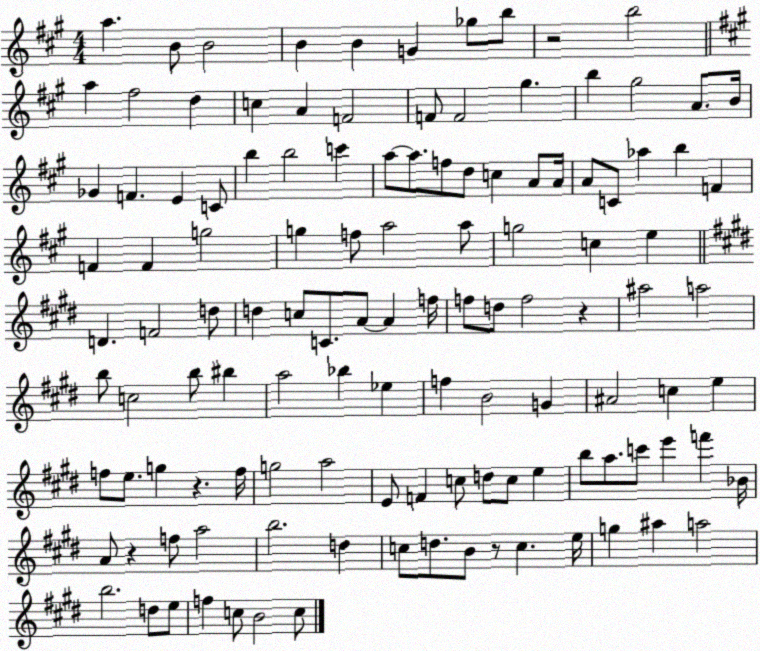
X:1
T:
M:4/4
L:1/8
K:A
a3 B B4 | B2 B2 =G2 _g b | z4 b4 ||
K:A
a2 f4 d2 | =c2 A2 =F4 | =F =F4 g3 | b2 g4 A3/2 B/2 |
_G2 =F3 E2 =C | b2 b4 =c'2 | a- a3/2 =f d =c2 A A/2 | A =C _a2 b2 =F2 |
=F2 =F2 =g4 | =g2 =f a4 a | =g4 =c2 e2 ||
K:E
=D3 =F4 =d | =d2 =c =C3/2 A- A2 =f/2 | =f =d =f4 z2 | ^a4 =a4 |
b =c4 b ^b2 | a4 _b2 _e2 | =f2 B4 =G2 | ^A4 =c2 e2 |
=f e3/2 =g2 z3 =f/2 | =g4 a4 | E =F2 =c =d =c e2 | b a3/2 =c' e'2 =f'2 _B/2 |
A z2 =f a4 | b6 =d2 | =c =d3/2 B z =c3 e/2 | =g2 ^a2 =a4 |
b6 =d e | =f2 =c B4 =c |]